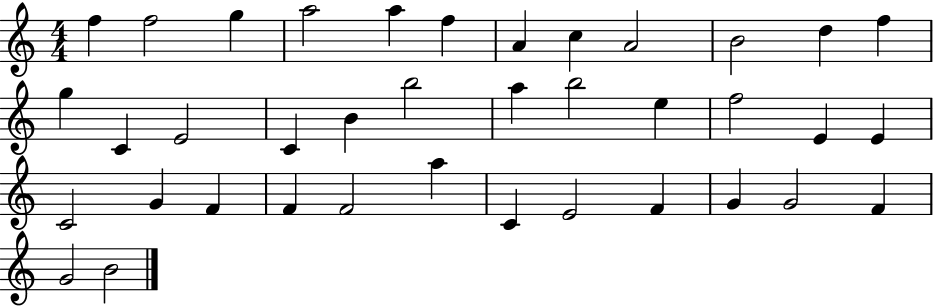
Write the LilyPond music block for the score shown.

{
  \clef treble
  \numericTimeSignature
  \time 4/4
  \key c \major
  f''4 f''2 g''4 | a''2 a''4 f''4 | a'4 c''4 a'2 | b'2 d''4 f''4 | \break g''4 c'4 e'2 | c'4 b'4 b''2 | a''4 b''2 e''4 | f''2 e'4 e'4 | \break c'2 g'4 f'4 | f'4 f'2 a''4 | c'4 e'2 f'4 | g'4 g'2 f'4 | \break g'2 b'2 | \bar "|."
}